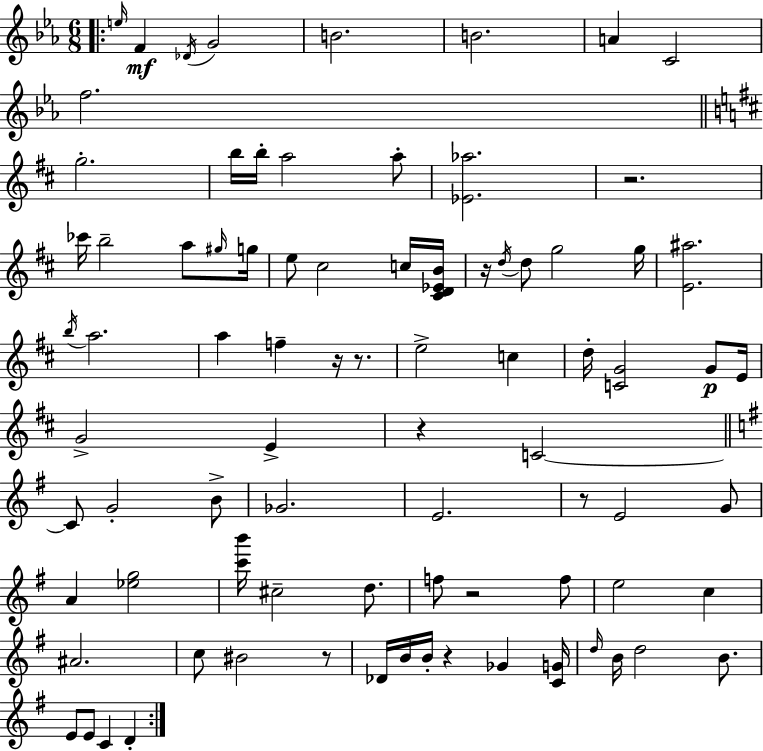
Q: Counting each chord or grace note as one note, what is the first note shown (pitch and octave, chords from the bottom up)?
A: E5